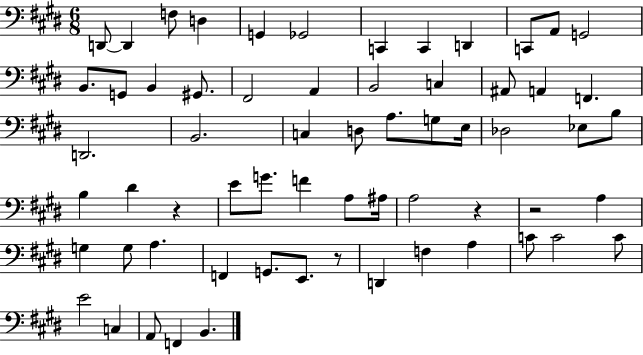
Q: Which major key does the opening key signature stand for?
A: E major